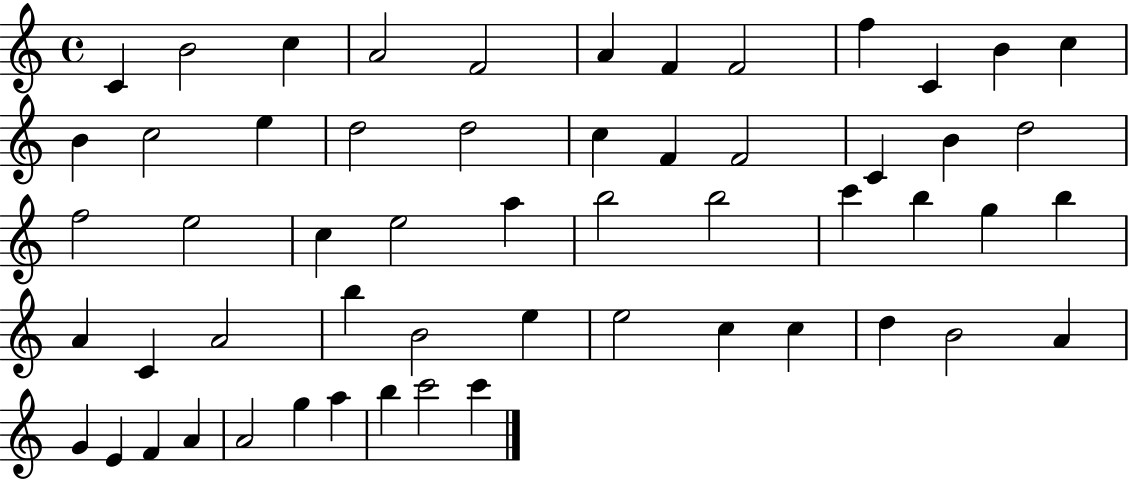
{
  \clef treble
  \time 4/4
  \defaultTimeSignature
  \key c \major
  c'4 b'2 c''4 | a'2 f'2 | a'4 f'4 f'2 | f''4 c'4 b'4 c''4 | \break b'4 c''2 e''4 | d''2 d''2 | c''4 f'4 f'2 | c'4 b'4 d''2 | \break f''2 e''2 | c''4 e''2 a''4 | b''2 b''2 | c'''4 b''4 g''4 b''4 | \break a'4 c'4 a'2 | b''4 b'2 e''4 | e''2 c''4 c''4 | d''4 b'2 a'4 | \break g'4 e'4 f'4 a'4 | a'2 g''4 a''4 | b''4 c'''2 c'''4 | \bar "|."
}